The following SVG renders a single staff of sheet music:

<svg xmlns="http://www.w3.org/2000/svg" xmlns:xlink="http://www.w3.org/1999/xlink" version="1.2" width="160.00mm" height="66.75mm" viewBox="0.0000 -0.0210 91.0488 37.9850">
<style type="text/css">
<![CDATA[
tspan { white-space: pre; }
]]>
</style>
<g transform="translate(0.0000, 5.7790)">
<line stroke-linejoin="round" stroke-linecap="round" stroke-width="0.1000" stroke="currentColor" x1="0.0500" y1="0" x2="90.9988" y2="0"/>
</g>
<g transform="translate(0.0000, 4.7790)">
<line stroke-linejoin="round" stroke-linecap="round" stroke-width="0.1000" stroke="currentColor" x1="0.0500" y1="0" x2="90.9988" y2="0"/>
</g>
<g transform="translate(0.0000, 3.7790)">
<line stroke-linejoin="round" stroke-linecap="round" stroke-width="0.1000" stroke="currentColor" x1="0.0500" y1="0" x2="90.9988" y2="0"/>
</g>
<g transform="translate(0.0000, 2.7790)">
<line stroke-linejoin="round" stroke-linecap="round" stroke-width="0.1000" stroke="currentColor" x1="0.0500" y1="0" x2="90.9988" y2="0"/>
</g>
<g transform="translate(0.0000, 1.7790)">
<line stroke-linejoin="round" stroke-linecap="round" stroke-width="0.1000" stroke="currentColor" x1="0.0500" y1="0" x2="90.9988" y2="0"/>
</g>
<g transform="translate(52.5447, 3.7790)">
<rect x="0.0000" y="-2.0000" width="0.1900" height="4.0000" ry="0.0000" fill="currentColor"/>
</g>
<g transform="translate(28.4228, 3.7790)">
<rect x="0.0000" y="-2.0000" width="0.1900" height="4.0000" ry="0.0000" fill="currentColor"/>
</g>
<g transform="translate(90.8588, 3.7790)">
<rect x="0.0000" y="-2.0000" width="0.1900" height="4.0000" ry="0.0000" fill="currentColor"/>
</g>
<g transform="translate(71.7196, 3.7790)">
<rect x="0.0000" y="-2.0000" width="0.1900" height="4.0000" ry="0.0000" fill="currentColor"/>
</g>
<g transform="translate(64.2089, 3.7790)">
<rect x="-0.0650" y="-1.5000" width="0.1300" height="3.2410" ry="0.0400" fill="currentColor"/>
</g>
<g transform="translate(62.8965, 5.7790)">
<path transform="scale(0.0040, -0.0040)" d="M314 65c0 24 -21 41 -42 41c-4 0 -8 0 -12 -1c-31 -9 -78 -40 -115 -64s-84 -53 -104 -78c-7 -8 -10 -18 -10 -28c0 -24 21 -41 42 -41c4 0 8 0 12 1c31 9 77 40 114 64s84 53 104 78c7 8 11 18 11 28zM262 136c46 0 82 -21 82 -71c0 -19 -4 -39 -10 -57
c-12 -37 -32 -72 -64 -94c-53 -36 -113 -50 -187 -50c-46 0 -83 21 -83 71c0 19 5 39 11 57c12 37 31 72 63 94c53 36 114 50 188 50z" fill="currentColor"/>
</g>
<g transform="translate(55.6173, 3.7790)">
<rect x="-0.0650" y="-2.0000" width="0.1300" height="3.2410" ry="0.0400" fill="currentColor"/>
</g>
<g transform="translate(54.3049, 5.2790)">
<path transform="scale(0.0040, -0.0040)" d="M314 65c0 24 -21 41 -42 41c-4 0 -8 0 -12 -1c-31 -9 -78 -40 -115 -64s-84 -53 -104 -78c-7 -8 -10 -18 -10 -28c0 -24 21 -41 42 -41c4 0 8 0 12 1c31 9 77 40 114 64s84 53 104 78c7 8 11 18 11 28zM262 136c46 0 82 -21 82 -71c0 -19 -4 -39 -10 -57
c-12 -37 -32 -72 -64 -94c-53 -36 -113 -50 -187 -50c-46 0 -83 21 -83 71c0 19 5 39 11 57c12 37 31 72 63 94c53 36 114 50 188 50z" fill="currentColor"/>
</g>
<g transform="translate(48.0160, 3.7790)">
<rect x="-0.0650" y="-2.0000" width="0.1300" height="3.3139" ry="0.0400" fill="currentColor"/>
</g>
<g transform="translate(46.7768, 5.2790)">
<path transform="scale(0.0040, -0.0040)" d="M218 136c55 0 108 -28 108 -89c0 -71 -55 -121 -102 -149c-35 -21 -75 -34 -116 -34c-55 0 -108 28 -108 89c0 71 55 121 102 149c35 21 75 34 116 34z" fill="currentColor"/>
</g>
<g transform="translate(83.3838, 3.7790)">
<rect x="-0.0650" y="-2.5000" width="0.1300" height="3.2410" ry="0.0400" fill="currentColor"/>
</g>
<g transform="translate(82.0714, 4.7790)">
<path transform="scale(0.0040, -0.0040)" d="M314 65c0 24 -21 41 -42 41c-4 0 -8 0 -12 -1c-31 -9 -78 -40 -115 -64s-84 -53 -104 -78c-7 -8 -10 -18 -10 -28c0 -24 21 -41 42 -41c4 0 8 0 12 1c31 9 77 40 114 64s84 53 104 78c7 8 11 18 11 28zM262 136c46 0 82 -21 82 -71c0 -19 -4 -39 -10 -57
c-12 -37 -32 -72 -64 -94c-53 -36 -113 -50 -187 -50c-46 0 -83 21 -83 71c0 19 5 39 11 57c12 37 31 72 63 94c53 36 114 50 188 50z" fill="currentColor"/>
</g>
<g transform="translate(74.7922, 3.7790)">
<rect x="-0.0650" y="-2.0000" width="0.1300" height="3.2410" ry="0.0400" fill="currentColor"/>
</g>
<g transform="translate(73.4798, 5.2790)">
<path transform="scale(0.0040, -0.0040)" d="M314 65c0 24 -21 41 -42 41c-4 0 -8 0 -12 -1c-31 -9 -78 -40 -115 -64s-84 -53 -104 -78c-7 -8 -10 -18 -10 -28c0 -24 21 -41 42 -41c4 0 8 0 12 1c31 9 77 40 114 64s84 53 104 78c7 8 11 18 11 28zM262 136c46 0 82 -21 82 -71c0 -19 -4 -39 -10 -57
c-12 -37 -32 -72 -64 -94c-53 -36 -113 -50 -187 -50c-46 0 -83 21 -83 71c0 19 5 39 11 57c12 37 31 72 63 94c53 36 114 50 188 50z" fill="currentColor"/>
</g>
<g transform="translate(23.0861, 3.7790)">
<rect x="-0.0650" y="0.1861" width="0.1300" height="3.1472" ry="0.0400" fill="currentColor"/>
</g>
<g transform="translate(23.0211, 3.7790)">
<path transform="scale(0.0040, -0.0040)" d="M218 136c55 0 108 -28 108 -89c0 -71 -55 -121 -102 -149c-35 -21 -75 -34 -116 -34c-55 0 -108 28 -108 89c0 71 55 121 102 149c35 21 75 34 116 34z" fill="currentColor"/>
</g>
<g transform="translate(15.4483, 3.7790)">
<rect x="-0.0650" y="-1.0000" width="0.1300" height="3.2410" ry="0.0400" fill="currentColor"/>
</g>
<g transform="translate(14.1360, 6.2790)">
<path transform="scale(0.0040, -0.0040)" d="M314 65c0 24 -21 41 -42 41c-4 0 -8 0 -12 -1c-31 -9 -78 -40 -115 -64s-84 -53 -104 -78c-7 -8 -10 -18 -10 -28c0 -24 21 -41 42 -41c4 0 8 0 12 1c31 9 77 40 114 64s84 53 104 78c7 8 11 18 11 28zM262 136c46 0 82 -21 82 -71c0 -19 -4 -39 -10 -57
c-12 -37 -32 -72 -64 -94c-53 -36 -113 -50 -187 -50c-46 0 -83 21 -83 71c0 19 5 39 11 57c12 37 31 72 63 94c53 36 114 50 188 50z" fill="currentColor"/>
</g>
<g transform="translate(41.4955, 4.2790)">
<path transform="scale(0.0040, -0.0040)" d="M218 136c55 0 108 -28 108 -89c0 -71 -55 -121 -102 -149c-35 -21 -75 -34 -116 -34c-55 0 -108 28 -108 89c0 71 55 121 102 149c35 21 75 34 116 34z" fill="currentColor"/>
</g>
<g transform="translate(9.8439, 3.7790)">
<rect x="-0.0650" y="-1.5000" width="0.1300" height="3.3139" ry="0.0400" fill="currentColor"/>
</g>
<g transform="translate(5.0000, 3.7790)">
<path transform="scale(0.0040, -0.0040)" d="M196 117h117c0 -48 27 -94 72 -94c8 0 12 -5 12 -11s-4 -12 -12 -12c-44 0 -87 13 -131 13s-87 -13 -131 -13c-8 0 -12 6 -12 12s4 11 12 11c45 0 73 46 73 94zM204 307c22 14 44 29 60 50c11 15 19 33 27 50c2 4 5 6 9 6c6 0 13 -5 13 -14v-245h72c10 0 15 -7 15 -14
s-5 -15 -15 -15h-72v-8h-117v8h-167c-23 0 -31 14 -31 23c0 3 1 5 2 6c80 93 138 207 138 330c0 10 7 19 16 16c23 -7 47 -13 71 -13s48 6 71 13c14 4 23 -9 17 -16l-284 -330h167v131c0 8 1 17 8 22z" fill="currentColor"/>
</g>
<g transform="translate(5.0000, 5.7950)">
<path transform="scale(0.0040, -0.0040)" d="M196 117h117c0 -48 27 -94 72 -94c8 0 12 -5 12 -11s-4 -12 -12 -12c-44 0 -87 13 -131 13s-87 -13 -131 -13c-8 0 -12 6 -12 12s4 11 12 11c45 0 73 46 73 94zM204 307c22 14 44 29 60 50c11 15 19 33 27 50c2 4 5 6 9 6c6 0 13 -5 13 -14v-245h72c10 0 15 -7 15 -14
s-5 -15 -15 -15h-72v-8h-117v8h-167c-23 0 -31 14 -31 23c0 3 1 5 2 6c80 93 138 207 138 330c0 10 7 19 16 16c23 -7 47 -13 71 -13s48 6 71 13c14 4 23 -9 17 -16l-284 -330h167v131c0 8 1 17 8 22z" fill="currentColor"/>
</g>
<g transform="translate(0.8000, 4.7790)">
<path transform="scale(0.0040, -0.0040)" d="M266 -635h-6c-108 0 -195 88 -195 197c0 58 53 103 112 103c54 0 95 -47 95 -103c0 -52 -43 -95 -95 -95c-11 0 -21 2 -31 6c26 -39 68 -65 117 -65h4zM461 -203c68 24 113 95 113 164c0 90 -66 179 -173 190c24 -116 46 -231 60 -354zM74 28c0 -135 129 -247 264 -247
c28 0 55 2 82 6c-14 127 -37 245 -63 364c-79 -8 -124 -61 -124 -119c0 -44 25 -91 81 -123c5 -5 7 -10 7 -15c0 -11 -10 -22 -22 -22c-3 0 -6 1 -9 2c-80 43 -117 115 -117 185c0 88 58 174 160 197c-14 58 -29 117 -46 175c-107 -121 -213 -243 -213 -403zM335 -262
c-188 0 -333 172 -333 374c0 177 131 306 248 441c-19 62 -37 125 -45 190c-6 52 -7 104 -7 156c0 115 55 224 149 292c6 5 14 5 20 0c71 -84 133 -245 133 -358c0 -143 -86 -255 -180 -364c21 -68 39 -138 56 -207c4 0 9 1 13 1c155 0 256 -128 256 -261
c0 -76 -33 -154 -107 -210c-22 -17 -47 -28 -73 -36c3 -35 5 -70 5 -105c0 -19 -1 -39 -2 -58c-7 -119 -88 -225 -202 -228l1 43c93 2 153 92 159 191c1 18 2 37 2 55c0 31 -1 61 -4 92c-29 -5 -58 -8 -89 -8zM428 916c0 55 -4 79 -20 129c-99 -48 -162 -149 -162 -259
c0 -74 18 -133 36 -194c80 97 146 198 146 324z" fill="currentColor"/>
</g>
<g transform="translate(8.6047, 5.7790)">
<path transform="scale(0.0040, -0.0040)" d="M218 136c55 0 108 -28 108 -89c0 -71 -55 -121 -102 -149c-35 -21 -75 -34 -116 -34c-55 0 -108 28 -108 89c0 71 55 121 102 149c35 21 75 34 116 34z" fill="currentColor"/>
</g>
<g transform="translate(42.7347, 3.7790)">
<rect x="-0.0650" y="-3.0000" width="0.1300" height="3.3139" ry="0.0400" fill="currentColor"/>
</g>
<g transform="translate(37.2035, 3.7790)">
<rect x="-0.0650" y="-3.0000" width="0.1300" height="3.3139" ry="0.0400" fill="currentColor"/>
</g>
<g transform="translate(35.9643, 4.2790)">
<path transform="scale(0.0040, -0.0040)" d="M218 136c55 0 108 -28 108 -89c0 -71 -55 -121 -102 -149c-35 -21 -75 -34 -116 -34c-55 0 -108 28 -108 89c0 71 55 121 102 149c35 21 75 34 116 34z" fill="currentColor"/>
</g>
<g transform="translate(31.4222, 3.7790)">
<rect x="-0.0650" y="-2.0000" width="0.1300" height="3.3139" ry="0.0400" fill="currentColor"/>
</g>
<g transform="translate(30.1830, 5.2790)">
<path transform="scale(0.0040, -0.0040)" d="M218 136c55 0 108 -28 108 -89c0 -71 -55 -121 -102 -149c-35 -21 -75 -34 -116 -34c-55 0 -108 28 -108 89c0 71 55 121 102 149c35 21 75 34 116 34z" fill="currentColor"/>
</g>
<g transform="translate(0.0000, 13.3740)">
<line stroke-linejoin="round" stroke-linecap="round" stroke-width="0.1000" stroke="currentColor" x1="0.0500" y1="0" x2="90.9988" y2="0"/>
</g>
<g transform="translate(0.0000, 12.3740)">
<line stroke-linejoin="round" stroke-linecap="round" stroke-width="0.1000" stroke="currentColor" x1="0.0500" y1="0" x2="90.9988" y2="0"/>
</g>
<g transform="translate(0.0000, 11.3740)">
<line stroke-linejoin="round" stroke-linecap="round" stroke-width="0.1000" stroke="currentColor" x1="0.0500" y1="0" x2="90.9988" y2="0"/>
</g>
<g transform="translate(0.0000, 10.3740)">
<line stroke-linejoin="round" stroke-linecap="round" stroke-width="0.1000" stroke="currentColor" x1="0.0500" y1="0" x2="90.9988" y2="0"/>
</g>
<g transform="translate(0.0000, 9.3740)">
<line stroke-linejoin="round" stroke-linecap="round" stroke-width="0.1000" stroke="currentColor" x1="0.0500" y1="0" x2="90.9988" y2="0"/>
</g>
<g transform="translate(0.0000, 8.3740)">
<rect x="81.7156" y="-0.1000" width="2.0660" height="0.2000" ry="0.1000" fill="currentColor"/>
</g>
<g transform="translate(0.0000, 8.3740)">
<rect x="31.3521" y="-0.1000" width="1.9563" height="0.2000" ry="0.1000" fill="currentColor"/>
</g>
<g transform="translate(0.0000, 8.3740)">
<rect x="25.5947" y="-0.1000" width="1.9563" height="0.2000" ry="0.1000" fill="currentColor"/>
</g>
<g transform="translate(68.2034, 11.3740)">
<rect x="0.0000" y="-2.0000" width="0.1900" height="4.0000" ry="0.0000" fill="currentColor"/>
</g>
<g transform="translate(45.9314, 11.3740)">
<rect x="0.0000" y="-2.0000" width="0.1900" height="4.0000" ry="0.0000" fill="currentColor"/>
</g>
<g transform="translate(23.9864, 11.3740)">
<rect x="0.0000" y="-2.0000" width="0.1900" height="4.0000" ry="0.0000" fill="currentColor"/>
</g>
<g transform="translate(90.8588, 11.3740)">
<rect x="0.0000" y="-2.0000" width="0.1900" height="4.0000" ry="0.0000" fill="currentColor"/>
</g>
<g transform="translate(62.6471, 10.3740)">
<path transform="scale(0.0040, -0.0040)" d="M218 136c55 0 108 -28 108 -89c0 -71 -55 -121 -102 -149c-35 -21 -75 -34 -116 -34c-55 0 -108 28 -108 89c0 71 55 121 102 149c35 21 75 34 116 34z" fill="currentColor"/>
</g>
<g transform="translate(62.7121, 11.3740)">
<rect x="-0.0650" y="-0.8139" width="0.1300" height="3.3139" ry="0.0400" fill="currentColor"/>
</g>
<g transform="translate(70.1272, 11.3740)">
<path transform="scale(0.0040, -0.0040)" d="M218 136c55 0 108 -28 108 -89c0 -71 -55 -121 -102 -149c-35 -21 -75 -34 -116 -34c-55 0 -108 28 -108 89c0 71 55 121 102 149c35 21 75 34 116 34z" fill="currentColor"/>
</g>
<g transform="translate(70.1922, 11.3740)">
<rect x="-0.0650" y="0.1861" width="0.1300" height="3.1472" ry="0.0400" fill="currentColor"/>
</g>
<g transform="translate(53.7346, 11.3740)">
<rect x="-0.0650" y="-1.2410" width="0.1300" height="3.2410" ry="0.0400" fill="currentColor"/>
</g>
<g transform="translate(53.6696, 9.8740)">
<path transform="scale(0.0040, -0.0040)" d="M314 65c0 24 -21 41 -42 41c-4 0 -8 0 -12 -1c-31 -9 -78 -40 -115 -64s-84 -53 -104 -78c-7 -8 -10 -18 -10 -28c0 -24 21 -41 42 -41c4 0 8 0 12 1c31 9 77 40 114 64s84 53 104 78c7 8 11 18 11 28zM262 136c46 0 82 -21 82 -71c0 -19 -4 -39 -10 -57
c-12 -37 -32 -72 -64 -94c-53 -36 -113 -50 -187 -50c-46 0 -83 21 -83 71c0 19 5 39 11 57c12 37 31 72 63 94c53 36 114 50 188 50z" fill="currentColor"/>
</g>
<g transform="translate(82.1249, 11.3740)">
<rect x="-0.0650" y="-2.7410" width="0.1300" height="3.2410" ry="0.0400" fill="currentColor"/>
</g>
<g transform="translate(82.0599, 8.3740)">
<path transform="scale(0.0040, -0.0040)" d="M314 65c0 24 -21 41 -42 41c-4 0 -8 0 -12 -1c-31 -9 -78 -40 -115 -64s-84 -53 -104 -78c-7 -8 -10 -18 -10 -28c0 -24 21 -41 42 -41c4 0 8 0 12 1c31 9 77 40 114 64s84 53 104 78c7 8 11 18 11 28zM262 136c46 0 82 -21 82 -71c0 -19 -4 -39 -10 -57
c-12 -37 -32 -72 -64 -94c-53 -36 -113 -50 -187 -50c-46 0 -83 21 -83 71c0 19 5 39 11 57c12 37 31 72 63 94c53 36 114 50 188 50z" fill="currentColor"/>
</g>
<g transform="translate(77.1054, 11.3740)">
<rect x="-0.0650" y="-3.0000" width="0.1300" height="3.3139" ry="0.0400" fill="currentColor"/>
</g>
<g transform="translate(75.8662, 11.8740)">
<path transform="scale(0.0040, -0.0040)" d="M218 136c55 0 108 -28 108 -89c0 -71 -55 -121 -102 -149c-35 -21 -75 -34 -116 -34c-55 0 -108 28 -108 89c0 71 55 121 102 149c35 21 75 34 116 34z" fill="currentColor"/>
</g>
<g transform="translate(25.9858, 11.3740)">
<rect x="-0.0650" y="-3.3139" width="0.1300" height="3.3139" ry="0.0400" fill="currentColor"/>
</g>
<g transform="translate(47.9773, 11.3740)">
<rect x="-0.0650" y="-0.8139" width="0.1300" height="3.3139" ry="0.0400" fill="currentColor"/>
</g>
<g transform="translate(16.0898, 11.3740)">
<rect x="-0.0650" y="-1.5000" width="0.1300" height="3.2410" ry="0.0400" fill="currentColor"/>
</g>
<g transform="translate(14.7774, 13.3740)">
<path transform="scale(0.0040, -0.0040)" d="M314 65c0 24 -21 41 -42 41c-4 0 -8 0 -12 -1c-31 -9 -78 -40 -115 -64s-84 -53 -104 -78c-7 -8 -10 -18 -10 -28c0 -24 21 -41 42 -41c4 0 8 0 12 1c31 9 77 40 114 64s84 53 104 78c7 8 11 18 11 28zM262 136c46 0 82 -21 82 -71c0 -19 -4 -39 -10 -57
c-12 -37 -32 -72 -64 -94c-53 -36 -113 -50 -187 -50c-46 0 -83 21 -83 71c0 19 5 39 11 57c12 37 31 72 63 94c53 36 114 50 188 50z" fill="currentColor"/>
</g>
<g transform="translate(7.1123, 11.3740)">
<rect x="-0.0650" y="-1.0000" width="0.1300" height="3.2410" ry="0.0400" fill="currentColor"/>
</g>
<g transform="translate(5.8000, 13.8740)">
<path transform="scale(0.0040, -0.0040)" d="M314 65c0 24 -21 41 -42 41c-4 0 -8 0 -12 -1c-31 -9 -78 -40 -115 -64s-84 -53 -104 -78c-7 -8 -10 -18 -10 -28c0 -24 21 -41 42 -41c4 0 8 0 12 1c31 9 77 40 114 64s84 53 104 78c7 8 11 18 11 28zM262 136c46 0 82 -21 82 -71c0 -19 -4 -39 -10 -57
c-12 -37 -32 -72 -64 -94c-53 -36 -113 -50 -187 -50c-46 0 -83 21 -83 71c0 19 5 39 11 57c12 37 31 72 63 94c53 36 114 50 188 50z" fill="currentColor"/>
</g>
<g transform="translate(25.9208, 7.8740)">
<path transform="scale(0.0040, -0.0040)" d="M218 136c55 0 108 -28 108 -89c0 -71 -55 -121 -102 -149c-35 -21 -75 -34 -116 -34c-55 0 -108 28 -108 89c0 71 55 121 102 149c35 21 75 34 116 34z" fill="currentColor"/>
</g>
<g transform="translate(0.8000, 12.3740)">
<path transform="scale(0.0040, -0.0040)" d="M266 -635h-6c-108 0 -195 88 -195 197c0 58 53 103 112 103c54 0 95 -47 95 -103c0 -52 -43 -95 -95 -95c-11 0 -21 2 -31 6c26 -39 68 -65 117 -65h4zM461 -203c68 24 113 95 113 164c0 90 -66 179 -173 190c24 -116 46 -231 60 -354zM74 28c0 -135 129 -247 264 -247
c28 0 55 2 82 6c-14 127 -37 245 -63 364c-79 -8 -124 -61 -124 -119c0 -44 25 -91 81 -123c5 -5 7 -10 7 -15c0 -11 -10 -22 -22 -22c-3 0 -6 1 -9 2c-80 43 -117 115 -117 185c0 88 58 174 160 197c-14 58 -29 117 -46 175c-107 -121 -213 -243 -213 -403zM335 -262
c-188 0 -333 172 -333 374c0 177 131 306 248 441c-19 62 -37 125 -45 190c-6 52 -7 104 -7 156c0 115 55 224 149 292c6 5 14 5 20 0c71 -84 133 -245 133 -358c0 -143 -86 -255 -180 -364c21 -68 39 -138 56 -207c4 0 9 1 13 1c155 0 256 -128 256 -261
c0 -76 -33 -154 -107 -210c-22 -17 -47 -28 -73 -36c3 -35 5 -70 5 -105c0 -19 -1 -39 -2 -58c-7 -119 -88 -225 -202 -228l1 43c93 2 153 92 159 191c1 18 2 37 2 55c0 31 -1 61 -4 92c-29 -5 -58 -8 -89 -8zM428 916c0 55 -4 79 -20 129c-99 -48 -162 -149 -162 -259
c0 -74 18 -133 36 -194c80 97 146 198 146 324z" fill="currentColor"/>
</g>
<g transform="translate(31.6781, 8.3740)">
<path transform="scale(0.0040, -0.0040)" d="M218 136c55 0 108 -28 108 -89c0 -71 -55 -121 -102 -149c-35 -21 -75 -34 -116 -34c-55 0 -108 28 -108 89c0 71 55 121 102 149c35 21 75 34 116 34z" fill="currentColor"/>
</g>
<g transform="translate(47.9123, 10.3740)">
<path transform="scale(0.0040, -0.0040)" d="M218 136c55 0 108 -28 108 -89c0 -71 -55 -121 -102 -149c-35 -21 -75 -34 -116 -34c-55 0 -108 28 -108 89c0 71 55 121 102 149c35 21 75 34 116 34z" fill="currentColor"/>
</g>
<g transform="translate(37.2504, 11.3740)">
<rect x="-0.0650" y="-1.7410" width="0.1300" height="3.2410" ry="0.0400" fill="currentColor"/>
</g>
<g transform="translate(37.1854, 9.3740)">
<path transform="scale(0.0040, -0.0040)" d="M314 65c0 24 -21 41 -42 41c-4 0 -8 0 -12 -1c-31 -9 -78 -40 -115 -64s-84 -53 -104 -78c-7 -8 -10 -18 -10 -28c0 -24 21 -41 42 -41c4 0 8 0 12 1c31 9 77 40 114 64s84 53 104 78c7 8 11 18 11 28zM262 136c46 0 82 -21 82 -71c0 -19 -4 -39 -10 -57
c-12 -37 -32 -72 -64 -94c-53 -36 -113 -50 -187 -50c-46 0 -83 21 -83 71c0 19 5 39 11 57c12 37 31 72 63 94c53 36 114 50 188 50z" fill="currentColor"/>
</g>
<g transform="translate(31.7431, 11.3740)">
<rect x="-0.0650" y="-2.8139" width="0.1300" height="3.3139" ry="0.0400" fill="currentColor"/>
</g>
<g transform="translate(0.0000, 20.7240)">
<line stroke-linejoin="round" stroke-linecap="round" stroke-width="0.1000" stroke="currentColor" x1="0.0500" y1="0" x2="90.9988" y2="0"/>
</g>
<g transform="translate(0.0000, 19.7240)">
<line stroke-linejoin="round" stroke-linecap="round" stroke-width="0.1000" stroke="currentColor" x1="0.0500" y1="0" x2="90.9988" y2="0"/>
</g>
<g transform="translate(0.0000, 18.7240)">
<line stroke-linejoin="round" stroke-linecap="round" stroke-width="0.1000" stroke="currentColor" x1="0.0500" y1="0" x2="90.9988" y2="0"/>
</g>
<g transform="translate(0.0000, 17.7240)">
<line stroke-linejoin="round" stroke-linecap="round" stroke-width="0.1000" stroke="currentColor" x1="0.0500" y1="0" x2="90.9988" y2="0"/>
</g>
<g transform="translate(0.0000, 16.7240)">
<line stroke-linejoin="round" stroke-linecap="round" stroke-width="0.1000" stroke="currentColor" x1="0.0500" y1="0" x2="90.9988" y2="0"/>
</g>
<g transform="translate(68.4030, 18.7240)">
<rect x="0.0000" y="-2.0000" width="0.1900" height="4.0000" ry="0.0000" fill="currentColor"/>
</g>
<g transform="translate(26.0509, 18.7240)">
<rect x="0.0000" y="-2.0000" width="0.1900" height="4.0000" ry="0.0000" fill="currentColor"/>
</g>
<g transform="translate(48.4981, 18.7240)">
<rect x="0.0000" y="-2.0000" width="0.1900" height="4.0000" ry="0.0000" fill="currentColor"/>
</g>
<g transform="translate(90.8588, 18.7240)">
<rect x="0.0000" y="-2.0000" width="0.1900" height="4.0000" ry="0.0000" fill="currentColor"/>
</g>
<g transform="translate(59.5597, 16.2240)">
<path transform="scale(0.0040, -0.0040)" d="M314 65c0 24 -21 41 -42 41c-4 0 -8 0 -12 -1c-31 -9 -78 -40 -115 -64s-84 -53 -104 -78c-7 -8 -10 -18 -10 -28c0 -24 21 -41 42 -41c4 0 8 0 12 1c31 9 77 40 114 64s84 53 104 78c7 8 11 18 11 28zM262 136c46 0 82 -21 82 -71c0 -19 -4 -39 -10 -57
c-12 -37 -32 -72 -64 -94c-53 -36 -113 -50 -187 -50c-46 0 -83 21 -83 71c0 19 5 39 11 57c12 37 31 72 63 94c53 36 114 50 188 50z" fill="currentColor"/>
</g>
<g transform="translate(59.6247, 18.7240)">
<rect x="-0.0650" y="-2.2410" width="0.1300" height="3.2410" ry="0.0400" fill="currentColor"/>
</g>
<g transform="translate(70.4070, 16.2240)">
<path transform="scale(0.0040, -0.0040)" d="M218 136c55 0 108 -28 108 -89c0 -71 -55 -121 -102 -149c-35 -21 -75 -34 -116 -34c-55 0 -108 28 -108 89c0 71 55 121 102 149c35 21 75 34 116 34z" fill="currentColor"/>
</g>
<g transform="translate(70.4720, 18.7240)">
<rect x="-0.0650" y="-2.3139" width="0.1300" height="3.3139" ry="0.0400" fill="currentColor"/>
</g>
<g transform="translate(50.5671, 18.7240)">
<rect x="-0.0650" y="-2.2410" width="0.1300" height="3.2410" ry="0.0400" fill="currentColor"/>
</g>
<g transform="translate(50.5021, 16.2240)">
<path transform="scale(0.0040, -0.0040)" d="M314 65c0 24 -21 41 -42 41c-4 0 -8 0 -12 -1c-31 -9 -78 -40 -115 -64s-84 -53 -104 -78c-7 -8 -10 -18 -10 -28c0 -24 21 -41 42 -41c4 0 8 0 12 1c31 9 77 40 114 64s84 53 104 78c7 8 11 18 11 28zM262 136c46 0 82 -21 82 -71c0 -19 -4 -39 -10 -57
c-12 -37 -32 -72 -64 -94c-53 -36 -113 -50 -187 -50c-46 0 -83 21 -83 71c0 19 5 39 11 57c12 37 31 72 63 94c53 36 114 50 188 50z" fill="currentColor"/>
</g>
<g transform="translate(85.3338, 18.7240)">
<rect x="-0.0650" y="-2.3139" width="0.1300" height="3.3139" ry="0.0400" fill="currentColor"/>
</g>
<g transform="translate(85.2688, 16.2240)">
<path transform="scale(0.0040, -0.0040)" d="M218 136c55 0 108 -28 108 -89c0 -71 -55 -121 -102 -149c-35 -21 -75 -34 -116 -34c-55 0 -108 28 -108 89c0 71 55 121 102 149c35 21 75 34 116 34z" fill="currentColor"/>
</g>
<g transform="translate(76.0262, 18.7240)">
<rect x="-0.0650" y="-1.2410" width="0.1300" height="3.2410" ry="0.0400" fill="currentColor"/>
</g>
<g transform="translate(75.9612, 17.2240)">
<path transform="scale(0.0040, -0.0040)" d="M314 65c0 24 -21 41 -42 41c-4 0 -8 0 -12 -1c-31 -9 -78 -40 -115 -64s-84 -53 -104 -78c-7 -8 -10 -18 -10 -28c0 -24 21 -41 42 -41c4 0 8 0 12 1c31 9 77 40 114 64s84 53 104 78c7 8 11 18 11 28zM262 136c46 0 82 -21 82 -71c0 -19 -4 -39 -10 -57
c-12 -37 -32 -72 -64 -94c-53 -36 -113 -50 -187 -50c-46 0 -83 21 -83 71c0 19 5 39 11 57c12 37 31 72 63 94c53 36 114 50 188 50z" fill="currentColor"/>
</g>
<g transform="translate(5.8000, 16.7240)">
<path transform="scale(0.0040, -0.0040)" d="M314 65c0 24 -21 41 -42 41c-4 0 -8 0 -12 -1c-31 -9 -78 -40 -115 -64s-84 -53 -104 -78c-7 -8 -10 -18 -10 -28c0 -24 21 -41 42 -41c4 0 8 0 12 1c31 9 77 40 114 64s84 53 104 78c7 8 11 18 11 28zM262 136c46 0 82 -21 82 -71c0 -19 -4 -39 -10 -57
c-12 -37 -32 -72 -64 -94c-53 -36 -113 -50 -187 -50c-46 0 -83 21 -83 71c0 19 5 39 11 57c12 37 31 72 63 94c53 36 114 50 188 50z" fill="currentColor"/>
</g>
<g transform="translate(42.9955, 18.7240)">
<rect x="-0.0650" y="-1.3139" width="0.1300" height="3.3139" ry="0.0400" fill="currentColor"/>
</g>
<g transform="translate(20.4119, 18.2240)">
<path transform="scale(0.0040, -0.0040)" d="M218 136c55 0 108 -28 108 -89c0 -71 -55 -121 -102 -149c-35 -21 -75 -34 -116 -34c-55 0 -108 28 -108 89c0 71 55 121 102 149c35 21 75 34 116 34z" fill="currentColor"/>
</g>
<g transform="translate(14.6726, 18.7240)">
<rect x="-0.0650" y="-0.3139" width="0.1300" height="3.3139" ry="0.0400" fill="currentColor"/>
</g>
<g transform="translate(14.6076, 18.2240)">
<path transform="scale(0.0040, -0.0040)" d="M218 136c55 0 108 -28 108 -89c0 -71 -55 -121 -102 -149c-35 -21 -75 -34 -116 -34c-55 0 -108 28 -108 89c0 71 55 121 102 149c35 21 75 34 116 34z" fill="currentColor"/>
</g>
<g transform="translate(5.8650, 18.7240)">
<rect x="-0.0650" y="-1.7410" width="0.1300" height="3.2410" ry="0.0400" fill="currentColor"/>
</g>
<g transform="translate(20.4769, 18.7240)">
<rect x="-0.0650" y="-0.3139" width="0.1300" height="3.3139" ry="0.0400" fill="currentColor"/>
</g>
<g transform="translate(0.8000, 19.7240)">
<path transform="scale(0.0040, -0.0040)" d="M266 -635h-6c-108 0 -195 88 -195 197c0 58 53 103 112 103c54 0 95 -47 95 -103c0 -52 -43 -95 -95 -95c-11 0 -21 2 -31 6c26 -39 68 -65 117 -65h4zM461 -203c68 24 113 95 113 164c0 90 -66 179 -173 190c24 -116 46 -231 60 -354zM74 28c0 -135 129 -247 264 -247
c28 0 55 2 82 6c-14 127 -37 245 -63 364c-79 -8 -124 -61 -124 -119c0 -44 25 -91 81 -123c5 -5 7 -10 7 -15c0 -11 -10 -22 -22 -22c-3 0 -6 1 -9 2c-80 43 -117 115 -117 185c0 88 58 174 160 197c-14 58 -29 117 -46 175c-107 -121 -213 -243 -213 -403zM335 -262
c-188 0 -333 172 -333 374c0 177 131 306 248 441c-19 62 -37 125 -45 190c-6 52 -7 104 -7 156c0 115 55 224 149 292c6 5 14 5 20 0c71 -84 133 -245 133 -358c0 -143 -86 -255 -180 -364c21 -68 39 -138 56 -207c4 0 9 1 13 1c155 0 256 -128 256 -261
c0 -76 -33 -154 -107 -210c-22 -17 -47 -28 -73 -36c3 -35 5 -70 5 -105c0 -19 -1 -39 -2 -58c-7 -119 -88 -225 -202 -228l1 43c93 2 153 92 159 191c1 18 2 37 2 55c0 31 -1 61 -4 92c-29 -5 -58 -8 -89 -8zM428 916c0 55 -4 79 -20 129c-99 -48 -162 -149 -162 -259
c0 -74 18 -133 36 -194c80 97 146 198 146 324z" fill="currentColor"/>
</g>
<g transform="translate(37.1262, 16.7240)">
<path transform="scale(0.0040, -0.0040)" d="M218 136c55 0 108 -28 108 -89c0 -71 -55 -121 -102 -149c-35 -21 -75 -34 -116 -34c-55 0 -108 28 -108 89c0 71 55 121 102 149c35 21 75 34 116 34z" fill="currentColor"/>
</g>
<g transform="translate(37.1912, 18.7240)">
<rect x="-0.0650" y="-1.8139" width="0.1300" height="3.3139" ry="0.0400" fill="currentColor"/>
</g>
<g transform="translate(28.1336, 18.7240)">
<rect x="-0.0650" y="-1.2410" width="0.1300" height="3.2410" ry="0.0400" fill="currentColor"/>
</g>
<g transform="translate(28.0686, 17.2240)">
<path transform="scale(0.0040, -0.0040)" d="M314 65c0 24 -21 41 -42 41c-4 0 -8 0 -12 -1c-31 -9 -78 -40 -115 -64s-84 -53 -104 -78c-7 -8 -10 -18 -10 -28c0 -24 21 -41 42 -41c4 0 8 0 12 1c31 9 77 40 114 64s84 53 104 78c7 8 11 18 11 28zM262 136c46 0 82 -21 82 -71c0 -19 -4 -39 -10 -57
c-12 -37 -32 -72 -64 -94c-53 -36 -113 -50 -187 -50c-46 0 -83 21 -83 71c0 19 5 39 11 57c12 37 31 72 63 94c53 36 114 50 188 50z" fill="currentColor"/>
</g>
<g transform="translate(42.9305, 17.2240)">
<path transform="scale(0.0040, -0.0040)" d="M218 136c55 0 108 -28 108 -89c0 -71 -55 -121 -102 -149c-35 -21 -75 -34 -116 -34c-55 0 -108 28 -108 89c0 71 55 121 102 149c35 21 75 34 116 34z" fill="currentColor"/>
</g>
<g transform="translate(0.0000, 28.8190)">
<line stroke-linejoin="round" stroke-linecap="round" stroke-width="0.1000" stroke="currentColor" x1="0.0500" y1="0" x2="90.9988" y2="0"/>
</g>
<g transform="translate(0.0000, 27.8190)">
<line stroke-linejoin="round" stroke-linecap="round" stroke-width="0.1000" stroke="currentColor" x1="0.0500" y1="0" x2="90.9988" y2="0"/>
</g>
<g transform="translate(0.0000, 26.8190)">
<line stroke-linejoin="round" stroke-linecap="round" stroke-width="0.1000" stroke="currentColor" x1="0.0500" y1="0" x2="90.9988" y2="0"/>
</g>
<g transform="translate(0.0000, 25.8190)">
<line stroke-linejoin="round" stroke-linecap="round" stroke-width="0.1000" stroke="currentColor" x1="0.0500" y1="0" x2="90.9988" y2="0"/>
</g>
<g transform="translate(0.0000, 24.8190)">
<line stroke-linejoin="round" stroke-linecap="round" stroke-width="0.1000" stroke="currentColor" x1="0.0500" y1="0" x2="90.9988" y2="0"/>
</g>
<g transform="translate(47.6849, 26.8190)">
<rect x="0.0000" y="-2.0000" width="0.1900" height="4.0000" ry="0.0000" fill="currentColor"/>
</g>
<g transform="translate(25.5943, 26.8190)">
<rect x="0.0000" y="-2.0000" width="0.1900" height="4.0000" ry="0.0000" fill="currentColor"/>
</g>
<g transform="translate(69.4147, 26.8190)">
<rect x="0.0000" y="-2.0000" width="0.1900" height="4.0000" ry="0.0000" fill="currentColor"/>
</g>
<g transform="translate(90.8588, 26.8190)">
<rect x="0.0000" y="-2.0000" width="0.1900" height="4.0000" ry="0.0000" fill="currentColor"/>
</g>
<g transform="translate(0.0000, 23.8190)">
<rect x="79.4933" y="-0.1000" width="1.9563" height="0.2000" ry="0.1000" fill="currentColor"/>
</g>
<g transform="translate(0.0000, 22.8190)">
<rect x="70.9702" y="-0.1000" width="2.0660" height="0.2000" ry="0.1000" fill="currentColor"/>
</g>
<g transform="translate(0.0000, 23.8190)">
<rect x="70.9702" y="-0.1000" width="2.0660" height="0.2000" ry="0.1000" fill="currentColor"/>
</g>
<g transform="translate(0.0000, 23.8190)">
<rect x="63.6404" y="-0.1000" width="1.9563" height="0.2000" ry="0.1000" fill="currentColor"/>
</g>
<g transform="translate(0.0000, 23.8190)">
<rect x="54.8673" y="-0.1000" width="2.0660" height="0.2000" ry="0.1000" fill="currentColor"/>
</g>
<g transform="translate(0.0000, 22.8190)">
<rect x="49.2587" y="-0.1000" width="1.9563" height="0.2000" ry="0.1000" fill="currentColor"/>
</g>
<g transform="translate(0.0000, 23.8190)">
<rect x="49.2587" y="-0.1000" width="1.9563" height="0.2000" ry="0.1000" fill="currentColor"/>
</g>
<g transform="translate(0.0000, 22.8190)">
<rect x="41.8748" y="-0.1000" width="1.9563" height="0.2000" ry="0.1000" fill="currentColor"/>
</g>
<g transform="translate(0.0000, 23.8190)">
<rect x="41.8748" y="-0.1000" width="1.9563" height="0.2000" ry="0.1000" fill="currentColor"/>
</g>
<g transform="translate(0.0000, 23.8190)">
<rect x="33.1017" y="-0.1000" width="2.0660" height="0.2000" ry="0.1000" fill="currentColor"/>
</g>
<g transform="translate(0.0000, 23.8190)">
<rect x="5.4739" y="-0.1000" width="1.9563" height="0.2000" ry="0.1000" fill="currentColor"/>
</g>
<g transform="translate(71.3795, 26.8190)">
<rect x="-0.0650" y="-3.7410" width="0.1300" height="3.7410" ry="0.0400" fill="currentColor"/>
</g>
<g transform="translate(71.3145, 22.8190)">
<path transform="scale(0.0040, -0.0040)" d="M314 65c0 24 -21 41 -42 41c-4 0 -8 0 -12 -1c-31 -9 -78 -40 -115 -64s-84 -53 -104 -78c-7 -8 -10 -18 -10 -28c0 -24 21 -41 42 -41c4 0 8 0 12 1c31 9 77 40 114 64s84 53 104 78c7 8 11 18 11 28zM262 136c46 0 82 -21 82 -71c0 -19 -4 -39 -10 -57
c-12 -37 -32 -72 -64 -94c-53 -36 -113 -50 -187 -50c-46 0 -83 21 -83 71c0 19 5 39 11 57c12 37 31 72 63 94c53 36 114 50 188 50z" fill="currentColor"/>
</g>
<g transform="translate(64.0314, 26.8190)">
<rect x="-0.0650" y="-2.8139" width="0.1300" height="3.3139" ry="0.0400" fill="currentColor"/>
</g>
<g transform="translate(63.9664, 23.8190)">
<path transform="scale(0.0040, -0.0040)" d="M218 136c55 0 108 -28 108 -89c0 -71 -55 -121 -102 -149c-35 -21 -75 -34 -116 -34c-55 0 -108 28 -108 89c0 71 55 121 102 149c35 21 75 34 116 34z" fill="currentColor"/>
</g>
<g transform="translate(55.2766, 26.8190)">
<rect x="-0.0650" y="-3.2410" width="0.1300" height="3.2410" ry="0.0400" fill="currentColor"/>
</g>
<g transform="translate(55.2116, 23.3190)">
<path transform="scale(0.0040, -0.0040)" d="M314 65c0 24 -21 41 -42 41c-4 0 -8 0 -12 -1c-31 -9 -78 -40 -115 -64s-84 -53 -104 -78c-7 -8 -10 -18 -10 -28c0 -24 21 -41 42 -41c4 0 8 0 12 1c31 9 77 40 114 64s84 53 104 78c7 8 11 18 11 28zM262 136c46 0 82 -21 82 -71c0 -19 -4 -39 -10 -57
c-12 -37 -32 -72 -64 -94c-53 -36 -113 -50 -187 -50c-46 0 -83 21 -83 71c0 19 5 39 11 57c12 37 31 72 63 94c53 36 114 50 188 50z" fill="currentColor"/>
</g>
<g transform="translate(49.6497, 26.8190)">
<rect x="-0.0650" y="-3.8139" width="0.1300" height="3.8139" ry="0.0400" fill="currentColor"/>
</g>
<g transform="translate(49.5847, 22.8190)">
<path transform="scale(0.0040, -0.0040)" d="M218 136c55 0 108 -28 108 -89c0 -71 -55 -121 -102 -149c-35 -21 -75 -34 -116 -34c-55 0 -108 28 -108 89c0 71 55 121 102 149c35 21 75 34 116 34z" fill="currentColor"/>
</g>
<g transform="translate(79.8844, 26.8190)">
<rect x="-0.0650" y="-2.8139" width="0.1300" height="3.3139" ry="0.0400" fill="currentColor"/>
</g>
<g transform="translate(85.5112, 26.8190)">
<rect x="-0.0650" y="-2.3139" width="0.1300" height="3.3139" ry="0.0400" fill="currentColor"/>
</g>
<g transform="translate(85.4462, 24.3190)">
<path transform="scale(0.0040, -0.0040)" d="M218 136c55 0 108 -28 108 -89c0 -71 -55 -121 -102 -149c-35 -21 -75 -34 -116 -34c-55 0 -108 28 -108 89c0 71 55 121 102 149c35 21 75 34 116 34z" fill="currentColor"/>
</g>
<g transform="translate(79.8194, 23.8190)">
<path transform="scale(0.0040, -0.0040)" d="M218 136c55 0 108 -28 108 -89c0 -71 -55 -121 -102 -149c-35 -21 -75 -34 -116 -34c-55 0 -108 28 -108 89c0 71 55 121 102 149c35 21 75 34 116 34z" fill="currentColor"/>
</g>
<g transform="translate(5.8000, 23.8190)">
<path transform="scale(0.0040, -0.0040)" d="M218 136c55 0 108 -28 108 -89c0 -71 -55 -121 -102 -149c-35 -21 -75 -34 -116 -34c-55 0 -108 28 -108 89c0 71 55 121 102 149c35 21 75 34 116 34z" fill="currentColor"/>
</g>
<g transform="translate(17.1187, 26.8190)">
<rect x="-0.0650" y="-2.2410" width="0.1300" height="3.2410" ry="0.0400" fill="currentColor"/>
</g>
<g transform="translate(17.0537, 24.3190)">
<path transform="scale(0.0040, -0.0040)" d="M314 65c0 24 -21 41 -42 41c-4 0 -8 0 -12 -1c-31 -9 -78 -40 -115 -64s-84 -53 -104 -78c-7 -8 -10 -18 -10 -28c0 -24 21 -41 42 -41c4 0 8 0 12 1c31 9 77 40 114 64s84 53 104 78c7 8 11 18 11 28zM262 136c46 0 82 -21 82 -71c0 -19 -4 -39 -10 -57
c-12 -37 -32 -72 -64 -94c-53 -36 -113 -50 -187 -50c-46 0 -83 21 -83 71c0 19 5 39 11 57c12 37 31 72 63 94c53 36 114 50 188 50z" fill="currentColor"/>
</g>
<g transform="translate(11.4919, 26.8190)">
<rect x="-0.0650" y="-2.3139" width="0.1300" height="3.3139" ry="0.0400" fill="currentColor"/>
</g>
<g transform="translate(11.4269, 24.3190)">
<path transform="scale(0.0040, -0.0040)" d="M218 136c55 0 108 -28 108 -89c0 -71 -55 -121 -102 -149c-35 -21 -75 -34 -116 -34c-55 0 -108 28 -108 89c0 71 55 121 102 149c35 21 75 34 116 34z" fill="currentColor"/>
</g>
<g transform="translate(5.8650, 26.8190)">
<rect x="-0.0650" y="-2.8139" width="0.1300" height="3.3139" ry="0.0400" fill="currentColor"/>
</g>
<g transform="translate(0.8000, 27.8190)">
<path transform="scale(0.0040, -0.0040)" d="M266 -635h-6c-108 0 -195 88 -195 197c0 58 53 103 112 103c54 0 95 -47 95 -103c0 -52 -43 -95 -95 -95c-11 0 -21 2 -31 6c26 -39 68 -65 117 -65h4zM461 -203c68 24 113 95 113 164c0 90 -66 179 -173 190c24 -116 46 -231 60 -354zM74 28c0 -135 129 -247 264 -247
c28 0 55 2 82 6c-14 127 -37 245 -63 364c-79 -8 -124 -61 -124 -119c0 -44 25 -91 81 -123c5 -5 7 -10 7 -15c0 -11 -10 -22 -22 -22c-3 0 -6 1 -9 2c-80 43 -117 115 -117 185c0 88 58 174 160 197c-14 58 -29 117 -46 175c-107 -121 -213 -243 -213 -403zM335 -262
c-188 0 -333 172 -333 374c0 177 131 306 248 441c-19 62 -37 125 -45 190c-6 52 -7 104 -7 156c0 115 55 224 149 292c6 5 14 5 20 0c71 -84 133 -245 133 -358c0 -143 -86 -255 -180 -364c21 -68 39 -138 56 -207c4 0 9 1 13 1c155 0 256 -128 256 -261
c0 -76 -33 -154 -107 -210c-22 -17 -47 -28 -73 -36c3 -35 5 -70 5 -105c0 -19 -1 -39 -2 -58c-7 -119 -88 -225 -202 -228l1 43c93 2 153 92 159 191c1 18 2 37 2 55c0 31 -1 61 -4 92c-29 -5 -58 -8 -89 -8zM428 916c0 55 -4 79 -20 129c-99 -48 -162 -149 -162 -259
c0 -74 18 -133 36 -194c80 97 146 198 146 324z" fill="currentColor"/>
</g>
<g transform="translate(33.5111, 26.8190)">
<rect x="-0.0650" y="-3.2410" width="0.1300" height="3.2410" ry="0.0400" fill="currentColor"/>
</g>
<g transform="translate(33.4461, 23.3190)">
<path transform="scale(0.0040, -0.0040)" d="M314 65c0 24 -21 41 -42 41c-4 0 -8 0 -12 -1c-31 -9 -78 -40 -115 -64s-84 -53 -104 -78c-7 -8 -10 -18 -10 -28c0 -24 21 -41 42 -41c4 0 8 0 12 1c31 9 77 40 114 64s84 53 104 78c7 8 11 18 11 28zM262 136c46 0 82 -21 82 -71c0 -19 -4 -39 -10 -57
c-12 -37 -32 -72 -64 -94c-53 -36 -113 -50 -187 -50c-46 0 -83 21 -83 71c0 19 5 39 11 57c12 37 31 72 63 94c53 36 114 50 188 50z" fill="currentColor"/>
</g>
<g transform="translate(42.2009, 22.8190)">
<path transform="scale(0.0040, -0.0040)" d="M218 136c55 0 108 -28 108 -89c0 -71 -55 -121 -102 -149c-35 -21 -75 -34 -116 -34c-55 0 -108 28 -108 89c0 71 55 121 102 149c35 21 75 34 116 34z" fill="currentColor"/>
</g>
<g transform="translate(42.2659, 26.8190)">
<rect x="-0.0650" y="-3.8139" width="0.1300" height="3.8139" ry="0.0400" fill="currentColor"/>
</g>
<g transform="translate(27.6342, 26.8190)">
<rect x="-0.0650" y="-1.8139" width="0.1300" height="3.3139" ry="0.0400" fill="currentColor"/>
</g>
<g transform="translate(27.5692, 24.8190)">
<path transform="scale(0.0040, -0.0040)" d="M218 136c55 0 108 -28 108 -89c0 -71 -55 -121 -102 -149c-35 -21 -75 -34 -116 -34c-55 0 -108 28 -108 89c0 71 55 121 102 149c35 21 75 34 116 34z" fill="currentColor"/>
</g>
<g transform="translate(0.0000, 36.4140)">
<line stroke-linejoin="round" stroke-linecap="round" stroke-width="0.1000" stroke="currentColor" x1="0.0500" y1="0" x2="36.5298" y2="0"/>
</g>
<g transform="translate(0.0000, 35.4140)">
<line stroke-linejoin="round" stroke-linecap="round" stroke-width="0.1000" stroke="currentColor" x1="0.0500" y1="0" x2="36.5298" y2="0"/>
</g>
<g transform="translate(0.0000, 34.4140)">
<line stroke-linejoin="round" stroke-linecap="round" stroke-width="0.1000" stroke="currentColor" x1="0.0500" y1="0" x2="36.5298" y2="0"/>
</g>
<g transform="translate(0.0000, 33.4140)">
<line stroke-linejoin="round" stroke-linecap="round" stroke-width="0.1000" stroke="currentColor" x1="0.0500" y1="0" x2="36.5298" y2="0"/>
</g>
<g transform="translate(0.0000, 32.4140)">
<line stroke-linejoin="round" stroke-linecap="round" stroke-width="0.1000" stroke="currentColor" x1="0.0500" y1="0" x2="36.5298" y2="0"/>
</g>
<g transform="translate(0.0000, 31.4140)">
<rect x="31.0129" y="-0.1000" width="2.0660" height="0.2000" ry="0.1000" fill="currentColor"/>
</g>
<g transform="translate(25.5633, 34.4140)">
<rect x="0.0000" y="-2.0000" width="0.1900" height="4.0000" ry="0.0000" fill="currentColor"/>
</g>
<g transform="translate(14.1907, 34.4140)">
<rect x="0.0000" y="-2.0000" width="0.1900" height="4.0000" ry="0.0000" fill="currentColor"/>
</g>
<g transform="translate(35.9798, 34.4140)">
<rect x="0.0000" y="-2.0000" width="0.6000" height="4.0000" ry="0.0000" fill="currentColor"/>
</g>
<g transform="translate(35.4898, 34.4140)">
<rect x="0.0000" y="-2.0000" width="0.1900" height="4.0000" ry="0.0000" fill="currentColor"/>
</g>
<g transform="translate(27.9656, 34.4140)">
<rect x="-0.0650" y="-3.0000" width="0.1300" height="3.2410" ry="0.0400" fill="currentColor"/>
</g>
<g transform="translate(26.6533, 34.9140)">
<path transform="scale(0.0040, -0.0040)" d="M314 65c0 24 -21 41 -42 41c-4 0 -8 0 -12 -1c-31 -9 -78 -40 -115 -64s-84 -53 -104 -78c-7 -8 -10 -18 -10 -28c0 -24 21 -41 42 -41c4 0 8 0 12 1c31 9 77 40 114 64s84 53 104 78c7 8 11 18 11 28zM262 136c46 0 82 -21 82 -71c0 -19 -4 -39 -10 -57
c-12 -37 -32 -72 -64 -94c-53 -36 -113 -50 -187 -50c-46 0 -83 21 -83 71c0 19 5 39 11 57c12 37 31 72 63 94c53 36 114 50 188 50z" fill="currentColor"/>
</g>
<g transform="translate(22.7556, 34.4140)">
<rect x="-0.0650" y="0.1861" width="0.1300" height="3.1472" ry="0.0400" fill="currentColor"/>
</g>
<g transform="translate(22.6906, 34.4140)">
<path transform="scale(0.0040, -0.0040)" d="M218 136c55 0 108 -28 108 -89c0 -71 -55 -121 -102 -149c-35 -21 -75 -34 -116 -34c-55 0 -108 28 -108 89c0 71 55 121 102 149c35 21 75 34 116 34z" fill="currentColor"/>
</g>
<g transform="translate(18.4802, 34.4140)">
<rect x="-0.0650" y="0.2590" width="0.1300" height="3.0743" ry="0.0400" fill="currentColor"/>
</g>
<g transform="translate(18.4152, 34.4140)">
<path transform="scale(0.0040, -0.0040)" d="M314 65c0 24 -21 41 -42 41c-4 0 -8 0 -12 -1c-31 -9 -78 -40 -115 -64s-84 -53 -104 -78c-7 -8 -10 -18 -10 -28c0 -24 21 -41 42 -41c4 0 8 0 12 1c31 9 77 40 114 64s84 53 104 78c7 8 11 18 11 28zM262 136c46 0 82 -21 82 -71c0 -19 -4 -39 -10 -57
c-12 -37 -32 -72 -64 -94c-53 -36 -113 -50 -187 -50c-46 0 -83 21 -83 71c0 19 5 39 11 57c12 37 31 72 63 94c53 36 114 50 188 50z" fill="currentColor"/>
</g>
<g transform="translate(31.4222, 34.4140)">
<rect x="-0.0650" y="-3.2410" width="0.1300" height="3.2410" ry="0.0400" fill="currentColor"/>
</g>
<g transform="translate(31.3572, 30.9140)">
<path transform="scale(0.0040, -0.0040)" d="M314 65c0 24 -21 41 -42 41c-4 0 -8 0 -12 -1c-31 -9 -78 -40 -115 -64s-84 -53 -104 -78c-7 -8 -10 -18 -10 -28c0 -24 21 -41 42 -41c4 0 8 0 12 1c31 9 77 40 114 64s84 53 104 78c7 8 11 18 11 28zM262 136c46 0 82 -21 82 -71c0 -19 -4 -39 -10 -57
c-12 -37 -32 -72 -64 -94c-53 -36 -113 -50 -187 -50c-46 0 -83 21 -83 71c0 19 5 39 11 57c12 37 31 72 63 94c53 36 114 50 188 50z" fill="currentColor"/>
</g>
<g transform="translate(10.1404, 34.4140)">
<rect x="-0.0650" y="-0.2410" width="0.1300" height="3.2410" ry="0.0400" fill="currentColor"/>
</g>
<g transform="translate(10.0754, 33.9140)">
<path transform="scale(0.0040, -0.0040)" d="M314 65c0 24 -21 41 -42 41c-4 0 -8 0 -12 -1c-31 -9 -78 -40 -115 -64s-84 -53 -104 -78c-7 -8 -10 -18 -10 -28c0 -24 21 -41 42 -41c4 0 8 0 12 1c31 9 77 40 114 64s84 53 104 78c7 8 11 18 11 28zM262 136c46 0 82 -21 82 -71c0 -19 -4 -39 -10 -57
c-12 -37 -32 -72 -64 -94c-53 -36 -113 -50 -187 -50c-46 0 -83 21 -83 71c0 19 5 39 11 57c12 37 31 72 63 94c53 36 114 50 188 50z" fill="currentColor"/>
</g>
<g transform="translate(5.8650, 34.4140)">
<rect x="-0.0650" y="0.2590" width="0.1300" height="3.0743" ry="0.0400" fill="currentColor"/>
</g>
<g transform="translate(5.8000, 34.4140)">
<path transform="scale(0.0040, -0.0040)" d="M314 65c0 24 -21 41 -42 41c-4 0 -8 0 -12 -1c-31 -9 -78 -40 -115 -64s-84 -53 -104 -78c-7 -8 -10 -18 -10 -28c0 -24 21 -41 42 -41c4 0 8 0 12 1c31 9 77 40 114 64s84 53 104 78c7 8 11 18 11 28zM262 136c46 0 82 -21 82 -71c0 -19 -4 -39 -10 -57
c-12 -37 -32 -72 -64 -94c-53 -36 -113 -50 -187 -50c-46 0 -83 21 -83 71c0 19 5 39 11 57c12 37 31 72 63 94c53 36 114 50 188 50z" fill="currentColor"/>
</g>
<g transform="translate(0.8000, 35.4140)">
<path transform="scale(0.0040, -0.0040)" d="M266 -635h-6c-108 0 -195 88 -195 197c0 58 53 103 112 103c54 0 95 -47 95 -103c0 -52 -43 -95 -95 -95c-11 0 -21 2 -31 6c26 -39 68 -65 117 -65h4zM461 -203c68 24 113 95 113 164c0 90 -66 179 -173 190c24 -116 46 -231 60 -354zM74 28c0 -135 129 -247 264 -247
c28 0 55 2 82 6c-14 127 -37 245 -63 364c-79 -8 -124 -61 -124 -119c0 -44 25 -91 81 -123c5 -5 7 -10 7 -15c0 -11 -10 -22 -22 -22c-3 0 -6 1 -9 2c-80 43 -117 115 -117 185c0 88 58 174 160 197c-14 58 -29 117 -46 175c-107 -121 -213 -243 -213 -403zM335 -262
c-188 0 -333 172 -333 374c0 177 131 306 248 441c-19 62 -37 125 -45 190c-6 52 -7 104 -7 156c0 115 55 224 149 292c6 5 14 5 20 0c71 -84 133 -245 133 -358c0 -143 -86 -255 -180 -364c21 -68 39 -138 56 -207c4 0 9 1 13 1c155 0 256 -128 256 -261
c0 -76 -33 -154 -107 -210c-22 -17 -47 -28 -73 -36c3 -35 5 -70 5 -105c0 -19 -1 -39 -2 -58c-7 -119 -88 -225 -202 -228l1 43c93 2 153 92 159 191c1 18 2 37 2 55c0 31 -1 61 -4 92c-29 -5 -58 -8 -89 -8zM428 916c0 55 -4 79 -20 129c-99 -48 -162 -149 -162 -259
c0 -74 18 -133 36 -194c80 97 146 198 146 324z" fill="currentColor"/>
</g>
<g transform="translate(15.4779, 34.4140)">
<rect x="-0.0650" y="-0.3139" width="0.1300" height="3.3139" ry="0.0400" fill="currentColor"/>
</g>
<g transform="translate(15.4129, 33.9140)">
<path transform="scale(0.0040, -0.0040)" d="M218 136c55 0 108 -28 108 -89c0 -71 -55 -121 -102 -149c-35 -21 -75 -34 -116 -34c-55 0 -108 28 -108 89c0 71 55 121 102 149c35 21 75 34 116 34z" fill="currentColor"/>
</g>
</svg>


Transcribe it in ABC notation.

X:1
T:
M:4/4
L:1/8
K:C
E2 D4 B2 | F2 A2 A2 F2 | F4 E4 | F4 G4 |
D4 E4 | b2 a2 f4 | d2 e4 d2 | B2 A2 a4 |
f4 c2 c2 | e4 f2 e2 | g4 g4 | g2 e4 g2 |
a2 g2 g4 | f2 b4 c'2 | c'2 b4 a2 | c'4 a2 g2 |
B4 c4 | c2 B4 B2 | A4 b4 |]